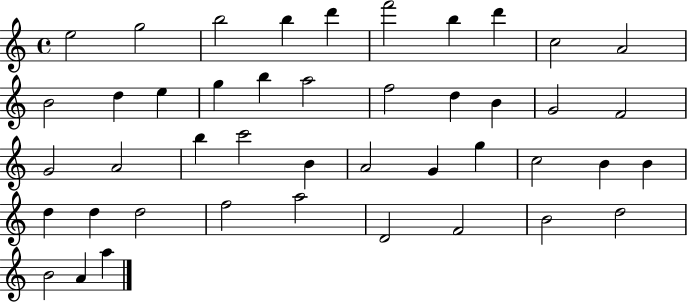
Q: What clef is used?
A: treble